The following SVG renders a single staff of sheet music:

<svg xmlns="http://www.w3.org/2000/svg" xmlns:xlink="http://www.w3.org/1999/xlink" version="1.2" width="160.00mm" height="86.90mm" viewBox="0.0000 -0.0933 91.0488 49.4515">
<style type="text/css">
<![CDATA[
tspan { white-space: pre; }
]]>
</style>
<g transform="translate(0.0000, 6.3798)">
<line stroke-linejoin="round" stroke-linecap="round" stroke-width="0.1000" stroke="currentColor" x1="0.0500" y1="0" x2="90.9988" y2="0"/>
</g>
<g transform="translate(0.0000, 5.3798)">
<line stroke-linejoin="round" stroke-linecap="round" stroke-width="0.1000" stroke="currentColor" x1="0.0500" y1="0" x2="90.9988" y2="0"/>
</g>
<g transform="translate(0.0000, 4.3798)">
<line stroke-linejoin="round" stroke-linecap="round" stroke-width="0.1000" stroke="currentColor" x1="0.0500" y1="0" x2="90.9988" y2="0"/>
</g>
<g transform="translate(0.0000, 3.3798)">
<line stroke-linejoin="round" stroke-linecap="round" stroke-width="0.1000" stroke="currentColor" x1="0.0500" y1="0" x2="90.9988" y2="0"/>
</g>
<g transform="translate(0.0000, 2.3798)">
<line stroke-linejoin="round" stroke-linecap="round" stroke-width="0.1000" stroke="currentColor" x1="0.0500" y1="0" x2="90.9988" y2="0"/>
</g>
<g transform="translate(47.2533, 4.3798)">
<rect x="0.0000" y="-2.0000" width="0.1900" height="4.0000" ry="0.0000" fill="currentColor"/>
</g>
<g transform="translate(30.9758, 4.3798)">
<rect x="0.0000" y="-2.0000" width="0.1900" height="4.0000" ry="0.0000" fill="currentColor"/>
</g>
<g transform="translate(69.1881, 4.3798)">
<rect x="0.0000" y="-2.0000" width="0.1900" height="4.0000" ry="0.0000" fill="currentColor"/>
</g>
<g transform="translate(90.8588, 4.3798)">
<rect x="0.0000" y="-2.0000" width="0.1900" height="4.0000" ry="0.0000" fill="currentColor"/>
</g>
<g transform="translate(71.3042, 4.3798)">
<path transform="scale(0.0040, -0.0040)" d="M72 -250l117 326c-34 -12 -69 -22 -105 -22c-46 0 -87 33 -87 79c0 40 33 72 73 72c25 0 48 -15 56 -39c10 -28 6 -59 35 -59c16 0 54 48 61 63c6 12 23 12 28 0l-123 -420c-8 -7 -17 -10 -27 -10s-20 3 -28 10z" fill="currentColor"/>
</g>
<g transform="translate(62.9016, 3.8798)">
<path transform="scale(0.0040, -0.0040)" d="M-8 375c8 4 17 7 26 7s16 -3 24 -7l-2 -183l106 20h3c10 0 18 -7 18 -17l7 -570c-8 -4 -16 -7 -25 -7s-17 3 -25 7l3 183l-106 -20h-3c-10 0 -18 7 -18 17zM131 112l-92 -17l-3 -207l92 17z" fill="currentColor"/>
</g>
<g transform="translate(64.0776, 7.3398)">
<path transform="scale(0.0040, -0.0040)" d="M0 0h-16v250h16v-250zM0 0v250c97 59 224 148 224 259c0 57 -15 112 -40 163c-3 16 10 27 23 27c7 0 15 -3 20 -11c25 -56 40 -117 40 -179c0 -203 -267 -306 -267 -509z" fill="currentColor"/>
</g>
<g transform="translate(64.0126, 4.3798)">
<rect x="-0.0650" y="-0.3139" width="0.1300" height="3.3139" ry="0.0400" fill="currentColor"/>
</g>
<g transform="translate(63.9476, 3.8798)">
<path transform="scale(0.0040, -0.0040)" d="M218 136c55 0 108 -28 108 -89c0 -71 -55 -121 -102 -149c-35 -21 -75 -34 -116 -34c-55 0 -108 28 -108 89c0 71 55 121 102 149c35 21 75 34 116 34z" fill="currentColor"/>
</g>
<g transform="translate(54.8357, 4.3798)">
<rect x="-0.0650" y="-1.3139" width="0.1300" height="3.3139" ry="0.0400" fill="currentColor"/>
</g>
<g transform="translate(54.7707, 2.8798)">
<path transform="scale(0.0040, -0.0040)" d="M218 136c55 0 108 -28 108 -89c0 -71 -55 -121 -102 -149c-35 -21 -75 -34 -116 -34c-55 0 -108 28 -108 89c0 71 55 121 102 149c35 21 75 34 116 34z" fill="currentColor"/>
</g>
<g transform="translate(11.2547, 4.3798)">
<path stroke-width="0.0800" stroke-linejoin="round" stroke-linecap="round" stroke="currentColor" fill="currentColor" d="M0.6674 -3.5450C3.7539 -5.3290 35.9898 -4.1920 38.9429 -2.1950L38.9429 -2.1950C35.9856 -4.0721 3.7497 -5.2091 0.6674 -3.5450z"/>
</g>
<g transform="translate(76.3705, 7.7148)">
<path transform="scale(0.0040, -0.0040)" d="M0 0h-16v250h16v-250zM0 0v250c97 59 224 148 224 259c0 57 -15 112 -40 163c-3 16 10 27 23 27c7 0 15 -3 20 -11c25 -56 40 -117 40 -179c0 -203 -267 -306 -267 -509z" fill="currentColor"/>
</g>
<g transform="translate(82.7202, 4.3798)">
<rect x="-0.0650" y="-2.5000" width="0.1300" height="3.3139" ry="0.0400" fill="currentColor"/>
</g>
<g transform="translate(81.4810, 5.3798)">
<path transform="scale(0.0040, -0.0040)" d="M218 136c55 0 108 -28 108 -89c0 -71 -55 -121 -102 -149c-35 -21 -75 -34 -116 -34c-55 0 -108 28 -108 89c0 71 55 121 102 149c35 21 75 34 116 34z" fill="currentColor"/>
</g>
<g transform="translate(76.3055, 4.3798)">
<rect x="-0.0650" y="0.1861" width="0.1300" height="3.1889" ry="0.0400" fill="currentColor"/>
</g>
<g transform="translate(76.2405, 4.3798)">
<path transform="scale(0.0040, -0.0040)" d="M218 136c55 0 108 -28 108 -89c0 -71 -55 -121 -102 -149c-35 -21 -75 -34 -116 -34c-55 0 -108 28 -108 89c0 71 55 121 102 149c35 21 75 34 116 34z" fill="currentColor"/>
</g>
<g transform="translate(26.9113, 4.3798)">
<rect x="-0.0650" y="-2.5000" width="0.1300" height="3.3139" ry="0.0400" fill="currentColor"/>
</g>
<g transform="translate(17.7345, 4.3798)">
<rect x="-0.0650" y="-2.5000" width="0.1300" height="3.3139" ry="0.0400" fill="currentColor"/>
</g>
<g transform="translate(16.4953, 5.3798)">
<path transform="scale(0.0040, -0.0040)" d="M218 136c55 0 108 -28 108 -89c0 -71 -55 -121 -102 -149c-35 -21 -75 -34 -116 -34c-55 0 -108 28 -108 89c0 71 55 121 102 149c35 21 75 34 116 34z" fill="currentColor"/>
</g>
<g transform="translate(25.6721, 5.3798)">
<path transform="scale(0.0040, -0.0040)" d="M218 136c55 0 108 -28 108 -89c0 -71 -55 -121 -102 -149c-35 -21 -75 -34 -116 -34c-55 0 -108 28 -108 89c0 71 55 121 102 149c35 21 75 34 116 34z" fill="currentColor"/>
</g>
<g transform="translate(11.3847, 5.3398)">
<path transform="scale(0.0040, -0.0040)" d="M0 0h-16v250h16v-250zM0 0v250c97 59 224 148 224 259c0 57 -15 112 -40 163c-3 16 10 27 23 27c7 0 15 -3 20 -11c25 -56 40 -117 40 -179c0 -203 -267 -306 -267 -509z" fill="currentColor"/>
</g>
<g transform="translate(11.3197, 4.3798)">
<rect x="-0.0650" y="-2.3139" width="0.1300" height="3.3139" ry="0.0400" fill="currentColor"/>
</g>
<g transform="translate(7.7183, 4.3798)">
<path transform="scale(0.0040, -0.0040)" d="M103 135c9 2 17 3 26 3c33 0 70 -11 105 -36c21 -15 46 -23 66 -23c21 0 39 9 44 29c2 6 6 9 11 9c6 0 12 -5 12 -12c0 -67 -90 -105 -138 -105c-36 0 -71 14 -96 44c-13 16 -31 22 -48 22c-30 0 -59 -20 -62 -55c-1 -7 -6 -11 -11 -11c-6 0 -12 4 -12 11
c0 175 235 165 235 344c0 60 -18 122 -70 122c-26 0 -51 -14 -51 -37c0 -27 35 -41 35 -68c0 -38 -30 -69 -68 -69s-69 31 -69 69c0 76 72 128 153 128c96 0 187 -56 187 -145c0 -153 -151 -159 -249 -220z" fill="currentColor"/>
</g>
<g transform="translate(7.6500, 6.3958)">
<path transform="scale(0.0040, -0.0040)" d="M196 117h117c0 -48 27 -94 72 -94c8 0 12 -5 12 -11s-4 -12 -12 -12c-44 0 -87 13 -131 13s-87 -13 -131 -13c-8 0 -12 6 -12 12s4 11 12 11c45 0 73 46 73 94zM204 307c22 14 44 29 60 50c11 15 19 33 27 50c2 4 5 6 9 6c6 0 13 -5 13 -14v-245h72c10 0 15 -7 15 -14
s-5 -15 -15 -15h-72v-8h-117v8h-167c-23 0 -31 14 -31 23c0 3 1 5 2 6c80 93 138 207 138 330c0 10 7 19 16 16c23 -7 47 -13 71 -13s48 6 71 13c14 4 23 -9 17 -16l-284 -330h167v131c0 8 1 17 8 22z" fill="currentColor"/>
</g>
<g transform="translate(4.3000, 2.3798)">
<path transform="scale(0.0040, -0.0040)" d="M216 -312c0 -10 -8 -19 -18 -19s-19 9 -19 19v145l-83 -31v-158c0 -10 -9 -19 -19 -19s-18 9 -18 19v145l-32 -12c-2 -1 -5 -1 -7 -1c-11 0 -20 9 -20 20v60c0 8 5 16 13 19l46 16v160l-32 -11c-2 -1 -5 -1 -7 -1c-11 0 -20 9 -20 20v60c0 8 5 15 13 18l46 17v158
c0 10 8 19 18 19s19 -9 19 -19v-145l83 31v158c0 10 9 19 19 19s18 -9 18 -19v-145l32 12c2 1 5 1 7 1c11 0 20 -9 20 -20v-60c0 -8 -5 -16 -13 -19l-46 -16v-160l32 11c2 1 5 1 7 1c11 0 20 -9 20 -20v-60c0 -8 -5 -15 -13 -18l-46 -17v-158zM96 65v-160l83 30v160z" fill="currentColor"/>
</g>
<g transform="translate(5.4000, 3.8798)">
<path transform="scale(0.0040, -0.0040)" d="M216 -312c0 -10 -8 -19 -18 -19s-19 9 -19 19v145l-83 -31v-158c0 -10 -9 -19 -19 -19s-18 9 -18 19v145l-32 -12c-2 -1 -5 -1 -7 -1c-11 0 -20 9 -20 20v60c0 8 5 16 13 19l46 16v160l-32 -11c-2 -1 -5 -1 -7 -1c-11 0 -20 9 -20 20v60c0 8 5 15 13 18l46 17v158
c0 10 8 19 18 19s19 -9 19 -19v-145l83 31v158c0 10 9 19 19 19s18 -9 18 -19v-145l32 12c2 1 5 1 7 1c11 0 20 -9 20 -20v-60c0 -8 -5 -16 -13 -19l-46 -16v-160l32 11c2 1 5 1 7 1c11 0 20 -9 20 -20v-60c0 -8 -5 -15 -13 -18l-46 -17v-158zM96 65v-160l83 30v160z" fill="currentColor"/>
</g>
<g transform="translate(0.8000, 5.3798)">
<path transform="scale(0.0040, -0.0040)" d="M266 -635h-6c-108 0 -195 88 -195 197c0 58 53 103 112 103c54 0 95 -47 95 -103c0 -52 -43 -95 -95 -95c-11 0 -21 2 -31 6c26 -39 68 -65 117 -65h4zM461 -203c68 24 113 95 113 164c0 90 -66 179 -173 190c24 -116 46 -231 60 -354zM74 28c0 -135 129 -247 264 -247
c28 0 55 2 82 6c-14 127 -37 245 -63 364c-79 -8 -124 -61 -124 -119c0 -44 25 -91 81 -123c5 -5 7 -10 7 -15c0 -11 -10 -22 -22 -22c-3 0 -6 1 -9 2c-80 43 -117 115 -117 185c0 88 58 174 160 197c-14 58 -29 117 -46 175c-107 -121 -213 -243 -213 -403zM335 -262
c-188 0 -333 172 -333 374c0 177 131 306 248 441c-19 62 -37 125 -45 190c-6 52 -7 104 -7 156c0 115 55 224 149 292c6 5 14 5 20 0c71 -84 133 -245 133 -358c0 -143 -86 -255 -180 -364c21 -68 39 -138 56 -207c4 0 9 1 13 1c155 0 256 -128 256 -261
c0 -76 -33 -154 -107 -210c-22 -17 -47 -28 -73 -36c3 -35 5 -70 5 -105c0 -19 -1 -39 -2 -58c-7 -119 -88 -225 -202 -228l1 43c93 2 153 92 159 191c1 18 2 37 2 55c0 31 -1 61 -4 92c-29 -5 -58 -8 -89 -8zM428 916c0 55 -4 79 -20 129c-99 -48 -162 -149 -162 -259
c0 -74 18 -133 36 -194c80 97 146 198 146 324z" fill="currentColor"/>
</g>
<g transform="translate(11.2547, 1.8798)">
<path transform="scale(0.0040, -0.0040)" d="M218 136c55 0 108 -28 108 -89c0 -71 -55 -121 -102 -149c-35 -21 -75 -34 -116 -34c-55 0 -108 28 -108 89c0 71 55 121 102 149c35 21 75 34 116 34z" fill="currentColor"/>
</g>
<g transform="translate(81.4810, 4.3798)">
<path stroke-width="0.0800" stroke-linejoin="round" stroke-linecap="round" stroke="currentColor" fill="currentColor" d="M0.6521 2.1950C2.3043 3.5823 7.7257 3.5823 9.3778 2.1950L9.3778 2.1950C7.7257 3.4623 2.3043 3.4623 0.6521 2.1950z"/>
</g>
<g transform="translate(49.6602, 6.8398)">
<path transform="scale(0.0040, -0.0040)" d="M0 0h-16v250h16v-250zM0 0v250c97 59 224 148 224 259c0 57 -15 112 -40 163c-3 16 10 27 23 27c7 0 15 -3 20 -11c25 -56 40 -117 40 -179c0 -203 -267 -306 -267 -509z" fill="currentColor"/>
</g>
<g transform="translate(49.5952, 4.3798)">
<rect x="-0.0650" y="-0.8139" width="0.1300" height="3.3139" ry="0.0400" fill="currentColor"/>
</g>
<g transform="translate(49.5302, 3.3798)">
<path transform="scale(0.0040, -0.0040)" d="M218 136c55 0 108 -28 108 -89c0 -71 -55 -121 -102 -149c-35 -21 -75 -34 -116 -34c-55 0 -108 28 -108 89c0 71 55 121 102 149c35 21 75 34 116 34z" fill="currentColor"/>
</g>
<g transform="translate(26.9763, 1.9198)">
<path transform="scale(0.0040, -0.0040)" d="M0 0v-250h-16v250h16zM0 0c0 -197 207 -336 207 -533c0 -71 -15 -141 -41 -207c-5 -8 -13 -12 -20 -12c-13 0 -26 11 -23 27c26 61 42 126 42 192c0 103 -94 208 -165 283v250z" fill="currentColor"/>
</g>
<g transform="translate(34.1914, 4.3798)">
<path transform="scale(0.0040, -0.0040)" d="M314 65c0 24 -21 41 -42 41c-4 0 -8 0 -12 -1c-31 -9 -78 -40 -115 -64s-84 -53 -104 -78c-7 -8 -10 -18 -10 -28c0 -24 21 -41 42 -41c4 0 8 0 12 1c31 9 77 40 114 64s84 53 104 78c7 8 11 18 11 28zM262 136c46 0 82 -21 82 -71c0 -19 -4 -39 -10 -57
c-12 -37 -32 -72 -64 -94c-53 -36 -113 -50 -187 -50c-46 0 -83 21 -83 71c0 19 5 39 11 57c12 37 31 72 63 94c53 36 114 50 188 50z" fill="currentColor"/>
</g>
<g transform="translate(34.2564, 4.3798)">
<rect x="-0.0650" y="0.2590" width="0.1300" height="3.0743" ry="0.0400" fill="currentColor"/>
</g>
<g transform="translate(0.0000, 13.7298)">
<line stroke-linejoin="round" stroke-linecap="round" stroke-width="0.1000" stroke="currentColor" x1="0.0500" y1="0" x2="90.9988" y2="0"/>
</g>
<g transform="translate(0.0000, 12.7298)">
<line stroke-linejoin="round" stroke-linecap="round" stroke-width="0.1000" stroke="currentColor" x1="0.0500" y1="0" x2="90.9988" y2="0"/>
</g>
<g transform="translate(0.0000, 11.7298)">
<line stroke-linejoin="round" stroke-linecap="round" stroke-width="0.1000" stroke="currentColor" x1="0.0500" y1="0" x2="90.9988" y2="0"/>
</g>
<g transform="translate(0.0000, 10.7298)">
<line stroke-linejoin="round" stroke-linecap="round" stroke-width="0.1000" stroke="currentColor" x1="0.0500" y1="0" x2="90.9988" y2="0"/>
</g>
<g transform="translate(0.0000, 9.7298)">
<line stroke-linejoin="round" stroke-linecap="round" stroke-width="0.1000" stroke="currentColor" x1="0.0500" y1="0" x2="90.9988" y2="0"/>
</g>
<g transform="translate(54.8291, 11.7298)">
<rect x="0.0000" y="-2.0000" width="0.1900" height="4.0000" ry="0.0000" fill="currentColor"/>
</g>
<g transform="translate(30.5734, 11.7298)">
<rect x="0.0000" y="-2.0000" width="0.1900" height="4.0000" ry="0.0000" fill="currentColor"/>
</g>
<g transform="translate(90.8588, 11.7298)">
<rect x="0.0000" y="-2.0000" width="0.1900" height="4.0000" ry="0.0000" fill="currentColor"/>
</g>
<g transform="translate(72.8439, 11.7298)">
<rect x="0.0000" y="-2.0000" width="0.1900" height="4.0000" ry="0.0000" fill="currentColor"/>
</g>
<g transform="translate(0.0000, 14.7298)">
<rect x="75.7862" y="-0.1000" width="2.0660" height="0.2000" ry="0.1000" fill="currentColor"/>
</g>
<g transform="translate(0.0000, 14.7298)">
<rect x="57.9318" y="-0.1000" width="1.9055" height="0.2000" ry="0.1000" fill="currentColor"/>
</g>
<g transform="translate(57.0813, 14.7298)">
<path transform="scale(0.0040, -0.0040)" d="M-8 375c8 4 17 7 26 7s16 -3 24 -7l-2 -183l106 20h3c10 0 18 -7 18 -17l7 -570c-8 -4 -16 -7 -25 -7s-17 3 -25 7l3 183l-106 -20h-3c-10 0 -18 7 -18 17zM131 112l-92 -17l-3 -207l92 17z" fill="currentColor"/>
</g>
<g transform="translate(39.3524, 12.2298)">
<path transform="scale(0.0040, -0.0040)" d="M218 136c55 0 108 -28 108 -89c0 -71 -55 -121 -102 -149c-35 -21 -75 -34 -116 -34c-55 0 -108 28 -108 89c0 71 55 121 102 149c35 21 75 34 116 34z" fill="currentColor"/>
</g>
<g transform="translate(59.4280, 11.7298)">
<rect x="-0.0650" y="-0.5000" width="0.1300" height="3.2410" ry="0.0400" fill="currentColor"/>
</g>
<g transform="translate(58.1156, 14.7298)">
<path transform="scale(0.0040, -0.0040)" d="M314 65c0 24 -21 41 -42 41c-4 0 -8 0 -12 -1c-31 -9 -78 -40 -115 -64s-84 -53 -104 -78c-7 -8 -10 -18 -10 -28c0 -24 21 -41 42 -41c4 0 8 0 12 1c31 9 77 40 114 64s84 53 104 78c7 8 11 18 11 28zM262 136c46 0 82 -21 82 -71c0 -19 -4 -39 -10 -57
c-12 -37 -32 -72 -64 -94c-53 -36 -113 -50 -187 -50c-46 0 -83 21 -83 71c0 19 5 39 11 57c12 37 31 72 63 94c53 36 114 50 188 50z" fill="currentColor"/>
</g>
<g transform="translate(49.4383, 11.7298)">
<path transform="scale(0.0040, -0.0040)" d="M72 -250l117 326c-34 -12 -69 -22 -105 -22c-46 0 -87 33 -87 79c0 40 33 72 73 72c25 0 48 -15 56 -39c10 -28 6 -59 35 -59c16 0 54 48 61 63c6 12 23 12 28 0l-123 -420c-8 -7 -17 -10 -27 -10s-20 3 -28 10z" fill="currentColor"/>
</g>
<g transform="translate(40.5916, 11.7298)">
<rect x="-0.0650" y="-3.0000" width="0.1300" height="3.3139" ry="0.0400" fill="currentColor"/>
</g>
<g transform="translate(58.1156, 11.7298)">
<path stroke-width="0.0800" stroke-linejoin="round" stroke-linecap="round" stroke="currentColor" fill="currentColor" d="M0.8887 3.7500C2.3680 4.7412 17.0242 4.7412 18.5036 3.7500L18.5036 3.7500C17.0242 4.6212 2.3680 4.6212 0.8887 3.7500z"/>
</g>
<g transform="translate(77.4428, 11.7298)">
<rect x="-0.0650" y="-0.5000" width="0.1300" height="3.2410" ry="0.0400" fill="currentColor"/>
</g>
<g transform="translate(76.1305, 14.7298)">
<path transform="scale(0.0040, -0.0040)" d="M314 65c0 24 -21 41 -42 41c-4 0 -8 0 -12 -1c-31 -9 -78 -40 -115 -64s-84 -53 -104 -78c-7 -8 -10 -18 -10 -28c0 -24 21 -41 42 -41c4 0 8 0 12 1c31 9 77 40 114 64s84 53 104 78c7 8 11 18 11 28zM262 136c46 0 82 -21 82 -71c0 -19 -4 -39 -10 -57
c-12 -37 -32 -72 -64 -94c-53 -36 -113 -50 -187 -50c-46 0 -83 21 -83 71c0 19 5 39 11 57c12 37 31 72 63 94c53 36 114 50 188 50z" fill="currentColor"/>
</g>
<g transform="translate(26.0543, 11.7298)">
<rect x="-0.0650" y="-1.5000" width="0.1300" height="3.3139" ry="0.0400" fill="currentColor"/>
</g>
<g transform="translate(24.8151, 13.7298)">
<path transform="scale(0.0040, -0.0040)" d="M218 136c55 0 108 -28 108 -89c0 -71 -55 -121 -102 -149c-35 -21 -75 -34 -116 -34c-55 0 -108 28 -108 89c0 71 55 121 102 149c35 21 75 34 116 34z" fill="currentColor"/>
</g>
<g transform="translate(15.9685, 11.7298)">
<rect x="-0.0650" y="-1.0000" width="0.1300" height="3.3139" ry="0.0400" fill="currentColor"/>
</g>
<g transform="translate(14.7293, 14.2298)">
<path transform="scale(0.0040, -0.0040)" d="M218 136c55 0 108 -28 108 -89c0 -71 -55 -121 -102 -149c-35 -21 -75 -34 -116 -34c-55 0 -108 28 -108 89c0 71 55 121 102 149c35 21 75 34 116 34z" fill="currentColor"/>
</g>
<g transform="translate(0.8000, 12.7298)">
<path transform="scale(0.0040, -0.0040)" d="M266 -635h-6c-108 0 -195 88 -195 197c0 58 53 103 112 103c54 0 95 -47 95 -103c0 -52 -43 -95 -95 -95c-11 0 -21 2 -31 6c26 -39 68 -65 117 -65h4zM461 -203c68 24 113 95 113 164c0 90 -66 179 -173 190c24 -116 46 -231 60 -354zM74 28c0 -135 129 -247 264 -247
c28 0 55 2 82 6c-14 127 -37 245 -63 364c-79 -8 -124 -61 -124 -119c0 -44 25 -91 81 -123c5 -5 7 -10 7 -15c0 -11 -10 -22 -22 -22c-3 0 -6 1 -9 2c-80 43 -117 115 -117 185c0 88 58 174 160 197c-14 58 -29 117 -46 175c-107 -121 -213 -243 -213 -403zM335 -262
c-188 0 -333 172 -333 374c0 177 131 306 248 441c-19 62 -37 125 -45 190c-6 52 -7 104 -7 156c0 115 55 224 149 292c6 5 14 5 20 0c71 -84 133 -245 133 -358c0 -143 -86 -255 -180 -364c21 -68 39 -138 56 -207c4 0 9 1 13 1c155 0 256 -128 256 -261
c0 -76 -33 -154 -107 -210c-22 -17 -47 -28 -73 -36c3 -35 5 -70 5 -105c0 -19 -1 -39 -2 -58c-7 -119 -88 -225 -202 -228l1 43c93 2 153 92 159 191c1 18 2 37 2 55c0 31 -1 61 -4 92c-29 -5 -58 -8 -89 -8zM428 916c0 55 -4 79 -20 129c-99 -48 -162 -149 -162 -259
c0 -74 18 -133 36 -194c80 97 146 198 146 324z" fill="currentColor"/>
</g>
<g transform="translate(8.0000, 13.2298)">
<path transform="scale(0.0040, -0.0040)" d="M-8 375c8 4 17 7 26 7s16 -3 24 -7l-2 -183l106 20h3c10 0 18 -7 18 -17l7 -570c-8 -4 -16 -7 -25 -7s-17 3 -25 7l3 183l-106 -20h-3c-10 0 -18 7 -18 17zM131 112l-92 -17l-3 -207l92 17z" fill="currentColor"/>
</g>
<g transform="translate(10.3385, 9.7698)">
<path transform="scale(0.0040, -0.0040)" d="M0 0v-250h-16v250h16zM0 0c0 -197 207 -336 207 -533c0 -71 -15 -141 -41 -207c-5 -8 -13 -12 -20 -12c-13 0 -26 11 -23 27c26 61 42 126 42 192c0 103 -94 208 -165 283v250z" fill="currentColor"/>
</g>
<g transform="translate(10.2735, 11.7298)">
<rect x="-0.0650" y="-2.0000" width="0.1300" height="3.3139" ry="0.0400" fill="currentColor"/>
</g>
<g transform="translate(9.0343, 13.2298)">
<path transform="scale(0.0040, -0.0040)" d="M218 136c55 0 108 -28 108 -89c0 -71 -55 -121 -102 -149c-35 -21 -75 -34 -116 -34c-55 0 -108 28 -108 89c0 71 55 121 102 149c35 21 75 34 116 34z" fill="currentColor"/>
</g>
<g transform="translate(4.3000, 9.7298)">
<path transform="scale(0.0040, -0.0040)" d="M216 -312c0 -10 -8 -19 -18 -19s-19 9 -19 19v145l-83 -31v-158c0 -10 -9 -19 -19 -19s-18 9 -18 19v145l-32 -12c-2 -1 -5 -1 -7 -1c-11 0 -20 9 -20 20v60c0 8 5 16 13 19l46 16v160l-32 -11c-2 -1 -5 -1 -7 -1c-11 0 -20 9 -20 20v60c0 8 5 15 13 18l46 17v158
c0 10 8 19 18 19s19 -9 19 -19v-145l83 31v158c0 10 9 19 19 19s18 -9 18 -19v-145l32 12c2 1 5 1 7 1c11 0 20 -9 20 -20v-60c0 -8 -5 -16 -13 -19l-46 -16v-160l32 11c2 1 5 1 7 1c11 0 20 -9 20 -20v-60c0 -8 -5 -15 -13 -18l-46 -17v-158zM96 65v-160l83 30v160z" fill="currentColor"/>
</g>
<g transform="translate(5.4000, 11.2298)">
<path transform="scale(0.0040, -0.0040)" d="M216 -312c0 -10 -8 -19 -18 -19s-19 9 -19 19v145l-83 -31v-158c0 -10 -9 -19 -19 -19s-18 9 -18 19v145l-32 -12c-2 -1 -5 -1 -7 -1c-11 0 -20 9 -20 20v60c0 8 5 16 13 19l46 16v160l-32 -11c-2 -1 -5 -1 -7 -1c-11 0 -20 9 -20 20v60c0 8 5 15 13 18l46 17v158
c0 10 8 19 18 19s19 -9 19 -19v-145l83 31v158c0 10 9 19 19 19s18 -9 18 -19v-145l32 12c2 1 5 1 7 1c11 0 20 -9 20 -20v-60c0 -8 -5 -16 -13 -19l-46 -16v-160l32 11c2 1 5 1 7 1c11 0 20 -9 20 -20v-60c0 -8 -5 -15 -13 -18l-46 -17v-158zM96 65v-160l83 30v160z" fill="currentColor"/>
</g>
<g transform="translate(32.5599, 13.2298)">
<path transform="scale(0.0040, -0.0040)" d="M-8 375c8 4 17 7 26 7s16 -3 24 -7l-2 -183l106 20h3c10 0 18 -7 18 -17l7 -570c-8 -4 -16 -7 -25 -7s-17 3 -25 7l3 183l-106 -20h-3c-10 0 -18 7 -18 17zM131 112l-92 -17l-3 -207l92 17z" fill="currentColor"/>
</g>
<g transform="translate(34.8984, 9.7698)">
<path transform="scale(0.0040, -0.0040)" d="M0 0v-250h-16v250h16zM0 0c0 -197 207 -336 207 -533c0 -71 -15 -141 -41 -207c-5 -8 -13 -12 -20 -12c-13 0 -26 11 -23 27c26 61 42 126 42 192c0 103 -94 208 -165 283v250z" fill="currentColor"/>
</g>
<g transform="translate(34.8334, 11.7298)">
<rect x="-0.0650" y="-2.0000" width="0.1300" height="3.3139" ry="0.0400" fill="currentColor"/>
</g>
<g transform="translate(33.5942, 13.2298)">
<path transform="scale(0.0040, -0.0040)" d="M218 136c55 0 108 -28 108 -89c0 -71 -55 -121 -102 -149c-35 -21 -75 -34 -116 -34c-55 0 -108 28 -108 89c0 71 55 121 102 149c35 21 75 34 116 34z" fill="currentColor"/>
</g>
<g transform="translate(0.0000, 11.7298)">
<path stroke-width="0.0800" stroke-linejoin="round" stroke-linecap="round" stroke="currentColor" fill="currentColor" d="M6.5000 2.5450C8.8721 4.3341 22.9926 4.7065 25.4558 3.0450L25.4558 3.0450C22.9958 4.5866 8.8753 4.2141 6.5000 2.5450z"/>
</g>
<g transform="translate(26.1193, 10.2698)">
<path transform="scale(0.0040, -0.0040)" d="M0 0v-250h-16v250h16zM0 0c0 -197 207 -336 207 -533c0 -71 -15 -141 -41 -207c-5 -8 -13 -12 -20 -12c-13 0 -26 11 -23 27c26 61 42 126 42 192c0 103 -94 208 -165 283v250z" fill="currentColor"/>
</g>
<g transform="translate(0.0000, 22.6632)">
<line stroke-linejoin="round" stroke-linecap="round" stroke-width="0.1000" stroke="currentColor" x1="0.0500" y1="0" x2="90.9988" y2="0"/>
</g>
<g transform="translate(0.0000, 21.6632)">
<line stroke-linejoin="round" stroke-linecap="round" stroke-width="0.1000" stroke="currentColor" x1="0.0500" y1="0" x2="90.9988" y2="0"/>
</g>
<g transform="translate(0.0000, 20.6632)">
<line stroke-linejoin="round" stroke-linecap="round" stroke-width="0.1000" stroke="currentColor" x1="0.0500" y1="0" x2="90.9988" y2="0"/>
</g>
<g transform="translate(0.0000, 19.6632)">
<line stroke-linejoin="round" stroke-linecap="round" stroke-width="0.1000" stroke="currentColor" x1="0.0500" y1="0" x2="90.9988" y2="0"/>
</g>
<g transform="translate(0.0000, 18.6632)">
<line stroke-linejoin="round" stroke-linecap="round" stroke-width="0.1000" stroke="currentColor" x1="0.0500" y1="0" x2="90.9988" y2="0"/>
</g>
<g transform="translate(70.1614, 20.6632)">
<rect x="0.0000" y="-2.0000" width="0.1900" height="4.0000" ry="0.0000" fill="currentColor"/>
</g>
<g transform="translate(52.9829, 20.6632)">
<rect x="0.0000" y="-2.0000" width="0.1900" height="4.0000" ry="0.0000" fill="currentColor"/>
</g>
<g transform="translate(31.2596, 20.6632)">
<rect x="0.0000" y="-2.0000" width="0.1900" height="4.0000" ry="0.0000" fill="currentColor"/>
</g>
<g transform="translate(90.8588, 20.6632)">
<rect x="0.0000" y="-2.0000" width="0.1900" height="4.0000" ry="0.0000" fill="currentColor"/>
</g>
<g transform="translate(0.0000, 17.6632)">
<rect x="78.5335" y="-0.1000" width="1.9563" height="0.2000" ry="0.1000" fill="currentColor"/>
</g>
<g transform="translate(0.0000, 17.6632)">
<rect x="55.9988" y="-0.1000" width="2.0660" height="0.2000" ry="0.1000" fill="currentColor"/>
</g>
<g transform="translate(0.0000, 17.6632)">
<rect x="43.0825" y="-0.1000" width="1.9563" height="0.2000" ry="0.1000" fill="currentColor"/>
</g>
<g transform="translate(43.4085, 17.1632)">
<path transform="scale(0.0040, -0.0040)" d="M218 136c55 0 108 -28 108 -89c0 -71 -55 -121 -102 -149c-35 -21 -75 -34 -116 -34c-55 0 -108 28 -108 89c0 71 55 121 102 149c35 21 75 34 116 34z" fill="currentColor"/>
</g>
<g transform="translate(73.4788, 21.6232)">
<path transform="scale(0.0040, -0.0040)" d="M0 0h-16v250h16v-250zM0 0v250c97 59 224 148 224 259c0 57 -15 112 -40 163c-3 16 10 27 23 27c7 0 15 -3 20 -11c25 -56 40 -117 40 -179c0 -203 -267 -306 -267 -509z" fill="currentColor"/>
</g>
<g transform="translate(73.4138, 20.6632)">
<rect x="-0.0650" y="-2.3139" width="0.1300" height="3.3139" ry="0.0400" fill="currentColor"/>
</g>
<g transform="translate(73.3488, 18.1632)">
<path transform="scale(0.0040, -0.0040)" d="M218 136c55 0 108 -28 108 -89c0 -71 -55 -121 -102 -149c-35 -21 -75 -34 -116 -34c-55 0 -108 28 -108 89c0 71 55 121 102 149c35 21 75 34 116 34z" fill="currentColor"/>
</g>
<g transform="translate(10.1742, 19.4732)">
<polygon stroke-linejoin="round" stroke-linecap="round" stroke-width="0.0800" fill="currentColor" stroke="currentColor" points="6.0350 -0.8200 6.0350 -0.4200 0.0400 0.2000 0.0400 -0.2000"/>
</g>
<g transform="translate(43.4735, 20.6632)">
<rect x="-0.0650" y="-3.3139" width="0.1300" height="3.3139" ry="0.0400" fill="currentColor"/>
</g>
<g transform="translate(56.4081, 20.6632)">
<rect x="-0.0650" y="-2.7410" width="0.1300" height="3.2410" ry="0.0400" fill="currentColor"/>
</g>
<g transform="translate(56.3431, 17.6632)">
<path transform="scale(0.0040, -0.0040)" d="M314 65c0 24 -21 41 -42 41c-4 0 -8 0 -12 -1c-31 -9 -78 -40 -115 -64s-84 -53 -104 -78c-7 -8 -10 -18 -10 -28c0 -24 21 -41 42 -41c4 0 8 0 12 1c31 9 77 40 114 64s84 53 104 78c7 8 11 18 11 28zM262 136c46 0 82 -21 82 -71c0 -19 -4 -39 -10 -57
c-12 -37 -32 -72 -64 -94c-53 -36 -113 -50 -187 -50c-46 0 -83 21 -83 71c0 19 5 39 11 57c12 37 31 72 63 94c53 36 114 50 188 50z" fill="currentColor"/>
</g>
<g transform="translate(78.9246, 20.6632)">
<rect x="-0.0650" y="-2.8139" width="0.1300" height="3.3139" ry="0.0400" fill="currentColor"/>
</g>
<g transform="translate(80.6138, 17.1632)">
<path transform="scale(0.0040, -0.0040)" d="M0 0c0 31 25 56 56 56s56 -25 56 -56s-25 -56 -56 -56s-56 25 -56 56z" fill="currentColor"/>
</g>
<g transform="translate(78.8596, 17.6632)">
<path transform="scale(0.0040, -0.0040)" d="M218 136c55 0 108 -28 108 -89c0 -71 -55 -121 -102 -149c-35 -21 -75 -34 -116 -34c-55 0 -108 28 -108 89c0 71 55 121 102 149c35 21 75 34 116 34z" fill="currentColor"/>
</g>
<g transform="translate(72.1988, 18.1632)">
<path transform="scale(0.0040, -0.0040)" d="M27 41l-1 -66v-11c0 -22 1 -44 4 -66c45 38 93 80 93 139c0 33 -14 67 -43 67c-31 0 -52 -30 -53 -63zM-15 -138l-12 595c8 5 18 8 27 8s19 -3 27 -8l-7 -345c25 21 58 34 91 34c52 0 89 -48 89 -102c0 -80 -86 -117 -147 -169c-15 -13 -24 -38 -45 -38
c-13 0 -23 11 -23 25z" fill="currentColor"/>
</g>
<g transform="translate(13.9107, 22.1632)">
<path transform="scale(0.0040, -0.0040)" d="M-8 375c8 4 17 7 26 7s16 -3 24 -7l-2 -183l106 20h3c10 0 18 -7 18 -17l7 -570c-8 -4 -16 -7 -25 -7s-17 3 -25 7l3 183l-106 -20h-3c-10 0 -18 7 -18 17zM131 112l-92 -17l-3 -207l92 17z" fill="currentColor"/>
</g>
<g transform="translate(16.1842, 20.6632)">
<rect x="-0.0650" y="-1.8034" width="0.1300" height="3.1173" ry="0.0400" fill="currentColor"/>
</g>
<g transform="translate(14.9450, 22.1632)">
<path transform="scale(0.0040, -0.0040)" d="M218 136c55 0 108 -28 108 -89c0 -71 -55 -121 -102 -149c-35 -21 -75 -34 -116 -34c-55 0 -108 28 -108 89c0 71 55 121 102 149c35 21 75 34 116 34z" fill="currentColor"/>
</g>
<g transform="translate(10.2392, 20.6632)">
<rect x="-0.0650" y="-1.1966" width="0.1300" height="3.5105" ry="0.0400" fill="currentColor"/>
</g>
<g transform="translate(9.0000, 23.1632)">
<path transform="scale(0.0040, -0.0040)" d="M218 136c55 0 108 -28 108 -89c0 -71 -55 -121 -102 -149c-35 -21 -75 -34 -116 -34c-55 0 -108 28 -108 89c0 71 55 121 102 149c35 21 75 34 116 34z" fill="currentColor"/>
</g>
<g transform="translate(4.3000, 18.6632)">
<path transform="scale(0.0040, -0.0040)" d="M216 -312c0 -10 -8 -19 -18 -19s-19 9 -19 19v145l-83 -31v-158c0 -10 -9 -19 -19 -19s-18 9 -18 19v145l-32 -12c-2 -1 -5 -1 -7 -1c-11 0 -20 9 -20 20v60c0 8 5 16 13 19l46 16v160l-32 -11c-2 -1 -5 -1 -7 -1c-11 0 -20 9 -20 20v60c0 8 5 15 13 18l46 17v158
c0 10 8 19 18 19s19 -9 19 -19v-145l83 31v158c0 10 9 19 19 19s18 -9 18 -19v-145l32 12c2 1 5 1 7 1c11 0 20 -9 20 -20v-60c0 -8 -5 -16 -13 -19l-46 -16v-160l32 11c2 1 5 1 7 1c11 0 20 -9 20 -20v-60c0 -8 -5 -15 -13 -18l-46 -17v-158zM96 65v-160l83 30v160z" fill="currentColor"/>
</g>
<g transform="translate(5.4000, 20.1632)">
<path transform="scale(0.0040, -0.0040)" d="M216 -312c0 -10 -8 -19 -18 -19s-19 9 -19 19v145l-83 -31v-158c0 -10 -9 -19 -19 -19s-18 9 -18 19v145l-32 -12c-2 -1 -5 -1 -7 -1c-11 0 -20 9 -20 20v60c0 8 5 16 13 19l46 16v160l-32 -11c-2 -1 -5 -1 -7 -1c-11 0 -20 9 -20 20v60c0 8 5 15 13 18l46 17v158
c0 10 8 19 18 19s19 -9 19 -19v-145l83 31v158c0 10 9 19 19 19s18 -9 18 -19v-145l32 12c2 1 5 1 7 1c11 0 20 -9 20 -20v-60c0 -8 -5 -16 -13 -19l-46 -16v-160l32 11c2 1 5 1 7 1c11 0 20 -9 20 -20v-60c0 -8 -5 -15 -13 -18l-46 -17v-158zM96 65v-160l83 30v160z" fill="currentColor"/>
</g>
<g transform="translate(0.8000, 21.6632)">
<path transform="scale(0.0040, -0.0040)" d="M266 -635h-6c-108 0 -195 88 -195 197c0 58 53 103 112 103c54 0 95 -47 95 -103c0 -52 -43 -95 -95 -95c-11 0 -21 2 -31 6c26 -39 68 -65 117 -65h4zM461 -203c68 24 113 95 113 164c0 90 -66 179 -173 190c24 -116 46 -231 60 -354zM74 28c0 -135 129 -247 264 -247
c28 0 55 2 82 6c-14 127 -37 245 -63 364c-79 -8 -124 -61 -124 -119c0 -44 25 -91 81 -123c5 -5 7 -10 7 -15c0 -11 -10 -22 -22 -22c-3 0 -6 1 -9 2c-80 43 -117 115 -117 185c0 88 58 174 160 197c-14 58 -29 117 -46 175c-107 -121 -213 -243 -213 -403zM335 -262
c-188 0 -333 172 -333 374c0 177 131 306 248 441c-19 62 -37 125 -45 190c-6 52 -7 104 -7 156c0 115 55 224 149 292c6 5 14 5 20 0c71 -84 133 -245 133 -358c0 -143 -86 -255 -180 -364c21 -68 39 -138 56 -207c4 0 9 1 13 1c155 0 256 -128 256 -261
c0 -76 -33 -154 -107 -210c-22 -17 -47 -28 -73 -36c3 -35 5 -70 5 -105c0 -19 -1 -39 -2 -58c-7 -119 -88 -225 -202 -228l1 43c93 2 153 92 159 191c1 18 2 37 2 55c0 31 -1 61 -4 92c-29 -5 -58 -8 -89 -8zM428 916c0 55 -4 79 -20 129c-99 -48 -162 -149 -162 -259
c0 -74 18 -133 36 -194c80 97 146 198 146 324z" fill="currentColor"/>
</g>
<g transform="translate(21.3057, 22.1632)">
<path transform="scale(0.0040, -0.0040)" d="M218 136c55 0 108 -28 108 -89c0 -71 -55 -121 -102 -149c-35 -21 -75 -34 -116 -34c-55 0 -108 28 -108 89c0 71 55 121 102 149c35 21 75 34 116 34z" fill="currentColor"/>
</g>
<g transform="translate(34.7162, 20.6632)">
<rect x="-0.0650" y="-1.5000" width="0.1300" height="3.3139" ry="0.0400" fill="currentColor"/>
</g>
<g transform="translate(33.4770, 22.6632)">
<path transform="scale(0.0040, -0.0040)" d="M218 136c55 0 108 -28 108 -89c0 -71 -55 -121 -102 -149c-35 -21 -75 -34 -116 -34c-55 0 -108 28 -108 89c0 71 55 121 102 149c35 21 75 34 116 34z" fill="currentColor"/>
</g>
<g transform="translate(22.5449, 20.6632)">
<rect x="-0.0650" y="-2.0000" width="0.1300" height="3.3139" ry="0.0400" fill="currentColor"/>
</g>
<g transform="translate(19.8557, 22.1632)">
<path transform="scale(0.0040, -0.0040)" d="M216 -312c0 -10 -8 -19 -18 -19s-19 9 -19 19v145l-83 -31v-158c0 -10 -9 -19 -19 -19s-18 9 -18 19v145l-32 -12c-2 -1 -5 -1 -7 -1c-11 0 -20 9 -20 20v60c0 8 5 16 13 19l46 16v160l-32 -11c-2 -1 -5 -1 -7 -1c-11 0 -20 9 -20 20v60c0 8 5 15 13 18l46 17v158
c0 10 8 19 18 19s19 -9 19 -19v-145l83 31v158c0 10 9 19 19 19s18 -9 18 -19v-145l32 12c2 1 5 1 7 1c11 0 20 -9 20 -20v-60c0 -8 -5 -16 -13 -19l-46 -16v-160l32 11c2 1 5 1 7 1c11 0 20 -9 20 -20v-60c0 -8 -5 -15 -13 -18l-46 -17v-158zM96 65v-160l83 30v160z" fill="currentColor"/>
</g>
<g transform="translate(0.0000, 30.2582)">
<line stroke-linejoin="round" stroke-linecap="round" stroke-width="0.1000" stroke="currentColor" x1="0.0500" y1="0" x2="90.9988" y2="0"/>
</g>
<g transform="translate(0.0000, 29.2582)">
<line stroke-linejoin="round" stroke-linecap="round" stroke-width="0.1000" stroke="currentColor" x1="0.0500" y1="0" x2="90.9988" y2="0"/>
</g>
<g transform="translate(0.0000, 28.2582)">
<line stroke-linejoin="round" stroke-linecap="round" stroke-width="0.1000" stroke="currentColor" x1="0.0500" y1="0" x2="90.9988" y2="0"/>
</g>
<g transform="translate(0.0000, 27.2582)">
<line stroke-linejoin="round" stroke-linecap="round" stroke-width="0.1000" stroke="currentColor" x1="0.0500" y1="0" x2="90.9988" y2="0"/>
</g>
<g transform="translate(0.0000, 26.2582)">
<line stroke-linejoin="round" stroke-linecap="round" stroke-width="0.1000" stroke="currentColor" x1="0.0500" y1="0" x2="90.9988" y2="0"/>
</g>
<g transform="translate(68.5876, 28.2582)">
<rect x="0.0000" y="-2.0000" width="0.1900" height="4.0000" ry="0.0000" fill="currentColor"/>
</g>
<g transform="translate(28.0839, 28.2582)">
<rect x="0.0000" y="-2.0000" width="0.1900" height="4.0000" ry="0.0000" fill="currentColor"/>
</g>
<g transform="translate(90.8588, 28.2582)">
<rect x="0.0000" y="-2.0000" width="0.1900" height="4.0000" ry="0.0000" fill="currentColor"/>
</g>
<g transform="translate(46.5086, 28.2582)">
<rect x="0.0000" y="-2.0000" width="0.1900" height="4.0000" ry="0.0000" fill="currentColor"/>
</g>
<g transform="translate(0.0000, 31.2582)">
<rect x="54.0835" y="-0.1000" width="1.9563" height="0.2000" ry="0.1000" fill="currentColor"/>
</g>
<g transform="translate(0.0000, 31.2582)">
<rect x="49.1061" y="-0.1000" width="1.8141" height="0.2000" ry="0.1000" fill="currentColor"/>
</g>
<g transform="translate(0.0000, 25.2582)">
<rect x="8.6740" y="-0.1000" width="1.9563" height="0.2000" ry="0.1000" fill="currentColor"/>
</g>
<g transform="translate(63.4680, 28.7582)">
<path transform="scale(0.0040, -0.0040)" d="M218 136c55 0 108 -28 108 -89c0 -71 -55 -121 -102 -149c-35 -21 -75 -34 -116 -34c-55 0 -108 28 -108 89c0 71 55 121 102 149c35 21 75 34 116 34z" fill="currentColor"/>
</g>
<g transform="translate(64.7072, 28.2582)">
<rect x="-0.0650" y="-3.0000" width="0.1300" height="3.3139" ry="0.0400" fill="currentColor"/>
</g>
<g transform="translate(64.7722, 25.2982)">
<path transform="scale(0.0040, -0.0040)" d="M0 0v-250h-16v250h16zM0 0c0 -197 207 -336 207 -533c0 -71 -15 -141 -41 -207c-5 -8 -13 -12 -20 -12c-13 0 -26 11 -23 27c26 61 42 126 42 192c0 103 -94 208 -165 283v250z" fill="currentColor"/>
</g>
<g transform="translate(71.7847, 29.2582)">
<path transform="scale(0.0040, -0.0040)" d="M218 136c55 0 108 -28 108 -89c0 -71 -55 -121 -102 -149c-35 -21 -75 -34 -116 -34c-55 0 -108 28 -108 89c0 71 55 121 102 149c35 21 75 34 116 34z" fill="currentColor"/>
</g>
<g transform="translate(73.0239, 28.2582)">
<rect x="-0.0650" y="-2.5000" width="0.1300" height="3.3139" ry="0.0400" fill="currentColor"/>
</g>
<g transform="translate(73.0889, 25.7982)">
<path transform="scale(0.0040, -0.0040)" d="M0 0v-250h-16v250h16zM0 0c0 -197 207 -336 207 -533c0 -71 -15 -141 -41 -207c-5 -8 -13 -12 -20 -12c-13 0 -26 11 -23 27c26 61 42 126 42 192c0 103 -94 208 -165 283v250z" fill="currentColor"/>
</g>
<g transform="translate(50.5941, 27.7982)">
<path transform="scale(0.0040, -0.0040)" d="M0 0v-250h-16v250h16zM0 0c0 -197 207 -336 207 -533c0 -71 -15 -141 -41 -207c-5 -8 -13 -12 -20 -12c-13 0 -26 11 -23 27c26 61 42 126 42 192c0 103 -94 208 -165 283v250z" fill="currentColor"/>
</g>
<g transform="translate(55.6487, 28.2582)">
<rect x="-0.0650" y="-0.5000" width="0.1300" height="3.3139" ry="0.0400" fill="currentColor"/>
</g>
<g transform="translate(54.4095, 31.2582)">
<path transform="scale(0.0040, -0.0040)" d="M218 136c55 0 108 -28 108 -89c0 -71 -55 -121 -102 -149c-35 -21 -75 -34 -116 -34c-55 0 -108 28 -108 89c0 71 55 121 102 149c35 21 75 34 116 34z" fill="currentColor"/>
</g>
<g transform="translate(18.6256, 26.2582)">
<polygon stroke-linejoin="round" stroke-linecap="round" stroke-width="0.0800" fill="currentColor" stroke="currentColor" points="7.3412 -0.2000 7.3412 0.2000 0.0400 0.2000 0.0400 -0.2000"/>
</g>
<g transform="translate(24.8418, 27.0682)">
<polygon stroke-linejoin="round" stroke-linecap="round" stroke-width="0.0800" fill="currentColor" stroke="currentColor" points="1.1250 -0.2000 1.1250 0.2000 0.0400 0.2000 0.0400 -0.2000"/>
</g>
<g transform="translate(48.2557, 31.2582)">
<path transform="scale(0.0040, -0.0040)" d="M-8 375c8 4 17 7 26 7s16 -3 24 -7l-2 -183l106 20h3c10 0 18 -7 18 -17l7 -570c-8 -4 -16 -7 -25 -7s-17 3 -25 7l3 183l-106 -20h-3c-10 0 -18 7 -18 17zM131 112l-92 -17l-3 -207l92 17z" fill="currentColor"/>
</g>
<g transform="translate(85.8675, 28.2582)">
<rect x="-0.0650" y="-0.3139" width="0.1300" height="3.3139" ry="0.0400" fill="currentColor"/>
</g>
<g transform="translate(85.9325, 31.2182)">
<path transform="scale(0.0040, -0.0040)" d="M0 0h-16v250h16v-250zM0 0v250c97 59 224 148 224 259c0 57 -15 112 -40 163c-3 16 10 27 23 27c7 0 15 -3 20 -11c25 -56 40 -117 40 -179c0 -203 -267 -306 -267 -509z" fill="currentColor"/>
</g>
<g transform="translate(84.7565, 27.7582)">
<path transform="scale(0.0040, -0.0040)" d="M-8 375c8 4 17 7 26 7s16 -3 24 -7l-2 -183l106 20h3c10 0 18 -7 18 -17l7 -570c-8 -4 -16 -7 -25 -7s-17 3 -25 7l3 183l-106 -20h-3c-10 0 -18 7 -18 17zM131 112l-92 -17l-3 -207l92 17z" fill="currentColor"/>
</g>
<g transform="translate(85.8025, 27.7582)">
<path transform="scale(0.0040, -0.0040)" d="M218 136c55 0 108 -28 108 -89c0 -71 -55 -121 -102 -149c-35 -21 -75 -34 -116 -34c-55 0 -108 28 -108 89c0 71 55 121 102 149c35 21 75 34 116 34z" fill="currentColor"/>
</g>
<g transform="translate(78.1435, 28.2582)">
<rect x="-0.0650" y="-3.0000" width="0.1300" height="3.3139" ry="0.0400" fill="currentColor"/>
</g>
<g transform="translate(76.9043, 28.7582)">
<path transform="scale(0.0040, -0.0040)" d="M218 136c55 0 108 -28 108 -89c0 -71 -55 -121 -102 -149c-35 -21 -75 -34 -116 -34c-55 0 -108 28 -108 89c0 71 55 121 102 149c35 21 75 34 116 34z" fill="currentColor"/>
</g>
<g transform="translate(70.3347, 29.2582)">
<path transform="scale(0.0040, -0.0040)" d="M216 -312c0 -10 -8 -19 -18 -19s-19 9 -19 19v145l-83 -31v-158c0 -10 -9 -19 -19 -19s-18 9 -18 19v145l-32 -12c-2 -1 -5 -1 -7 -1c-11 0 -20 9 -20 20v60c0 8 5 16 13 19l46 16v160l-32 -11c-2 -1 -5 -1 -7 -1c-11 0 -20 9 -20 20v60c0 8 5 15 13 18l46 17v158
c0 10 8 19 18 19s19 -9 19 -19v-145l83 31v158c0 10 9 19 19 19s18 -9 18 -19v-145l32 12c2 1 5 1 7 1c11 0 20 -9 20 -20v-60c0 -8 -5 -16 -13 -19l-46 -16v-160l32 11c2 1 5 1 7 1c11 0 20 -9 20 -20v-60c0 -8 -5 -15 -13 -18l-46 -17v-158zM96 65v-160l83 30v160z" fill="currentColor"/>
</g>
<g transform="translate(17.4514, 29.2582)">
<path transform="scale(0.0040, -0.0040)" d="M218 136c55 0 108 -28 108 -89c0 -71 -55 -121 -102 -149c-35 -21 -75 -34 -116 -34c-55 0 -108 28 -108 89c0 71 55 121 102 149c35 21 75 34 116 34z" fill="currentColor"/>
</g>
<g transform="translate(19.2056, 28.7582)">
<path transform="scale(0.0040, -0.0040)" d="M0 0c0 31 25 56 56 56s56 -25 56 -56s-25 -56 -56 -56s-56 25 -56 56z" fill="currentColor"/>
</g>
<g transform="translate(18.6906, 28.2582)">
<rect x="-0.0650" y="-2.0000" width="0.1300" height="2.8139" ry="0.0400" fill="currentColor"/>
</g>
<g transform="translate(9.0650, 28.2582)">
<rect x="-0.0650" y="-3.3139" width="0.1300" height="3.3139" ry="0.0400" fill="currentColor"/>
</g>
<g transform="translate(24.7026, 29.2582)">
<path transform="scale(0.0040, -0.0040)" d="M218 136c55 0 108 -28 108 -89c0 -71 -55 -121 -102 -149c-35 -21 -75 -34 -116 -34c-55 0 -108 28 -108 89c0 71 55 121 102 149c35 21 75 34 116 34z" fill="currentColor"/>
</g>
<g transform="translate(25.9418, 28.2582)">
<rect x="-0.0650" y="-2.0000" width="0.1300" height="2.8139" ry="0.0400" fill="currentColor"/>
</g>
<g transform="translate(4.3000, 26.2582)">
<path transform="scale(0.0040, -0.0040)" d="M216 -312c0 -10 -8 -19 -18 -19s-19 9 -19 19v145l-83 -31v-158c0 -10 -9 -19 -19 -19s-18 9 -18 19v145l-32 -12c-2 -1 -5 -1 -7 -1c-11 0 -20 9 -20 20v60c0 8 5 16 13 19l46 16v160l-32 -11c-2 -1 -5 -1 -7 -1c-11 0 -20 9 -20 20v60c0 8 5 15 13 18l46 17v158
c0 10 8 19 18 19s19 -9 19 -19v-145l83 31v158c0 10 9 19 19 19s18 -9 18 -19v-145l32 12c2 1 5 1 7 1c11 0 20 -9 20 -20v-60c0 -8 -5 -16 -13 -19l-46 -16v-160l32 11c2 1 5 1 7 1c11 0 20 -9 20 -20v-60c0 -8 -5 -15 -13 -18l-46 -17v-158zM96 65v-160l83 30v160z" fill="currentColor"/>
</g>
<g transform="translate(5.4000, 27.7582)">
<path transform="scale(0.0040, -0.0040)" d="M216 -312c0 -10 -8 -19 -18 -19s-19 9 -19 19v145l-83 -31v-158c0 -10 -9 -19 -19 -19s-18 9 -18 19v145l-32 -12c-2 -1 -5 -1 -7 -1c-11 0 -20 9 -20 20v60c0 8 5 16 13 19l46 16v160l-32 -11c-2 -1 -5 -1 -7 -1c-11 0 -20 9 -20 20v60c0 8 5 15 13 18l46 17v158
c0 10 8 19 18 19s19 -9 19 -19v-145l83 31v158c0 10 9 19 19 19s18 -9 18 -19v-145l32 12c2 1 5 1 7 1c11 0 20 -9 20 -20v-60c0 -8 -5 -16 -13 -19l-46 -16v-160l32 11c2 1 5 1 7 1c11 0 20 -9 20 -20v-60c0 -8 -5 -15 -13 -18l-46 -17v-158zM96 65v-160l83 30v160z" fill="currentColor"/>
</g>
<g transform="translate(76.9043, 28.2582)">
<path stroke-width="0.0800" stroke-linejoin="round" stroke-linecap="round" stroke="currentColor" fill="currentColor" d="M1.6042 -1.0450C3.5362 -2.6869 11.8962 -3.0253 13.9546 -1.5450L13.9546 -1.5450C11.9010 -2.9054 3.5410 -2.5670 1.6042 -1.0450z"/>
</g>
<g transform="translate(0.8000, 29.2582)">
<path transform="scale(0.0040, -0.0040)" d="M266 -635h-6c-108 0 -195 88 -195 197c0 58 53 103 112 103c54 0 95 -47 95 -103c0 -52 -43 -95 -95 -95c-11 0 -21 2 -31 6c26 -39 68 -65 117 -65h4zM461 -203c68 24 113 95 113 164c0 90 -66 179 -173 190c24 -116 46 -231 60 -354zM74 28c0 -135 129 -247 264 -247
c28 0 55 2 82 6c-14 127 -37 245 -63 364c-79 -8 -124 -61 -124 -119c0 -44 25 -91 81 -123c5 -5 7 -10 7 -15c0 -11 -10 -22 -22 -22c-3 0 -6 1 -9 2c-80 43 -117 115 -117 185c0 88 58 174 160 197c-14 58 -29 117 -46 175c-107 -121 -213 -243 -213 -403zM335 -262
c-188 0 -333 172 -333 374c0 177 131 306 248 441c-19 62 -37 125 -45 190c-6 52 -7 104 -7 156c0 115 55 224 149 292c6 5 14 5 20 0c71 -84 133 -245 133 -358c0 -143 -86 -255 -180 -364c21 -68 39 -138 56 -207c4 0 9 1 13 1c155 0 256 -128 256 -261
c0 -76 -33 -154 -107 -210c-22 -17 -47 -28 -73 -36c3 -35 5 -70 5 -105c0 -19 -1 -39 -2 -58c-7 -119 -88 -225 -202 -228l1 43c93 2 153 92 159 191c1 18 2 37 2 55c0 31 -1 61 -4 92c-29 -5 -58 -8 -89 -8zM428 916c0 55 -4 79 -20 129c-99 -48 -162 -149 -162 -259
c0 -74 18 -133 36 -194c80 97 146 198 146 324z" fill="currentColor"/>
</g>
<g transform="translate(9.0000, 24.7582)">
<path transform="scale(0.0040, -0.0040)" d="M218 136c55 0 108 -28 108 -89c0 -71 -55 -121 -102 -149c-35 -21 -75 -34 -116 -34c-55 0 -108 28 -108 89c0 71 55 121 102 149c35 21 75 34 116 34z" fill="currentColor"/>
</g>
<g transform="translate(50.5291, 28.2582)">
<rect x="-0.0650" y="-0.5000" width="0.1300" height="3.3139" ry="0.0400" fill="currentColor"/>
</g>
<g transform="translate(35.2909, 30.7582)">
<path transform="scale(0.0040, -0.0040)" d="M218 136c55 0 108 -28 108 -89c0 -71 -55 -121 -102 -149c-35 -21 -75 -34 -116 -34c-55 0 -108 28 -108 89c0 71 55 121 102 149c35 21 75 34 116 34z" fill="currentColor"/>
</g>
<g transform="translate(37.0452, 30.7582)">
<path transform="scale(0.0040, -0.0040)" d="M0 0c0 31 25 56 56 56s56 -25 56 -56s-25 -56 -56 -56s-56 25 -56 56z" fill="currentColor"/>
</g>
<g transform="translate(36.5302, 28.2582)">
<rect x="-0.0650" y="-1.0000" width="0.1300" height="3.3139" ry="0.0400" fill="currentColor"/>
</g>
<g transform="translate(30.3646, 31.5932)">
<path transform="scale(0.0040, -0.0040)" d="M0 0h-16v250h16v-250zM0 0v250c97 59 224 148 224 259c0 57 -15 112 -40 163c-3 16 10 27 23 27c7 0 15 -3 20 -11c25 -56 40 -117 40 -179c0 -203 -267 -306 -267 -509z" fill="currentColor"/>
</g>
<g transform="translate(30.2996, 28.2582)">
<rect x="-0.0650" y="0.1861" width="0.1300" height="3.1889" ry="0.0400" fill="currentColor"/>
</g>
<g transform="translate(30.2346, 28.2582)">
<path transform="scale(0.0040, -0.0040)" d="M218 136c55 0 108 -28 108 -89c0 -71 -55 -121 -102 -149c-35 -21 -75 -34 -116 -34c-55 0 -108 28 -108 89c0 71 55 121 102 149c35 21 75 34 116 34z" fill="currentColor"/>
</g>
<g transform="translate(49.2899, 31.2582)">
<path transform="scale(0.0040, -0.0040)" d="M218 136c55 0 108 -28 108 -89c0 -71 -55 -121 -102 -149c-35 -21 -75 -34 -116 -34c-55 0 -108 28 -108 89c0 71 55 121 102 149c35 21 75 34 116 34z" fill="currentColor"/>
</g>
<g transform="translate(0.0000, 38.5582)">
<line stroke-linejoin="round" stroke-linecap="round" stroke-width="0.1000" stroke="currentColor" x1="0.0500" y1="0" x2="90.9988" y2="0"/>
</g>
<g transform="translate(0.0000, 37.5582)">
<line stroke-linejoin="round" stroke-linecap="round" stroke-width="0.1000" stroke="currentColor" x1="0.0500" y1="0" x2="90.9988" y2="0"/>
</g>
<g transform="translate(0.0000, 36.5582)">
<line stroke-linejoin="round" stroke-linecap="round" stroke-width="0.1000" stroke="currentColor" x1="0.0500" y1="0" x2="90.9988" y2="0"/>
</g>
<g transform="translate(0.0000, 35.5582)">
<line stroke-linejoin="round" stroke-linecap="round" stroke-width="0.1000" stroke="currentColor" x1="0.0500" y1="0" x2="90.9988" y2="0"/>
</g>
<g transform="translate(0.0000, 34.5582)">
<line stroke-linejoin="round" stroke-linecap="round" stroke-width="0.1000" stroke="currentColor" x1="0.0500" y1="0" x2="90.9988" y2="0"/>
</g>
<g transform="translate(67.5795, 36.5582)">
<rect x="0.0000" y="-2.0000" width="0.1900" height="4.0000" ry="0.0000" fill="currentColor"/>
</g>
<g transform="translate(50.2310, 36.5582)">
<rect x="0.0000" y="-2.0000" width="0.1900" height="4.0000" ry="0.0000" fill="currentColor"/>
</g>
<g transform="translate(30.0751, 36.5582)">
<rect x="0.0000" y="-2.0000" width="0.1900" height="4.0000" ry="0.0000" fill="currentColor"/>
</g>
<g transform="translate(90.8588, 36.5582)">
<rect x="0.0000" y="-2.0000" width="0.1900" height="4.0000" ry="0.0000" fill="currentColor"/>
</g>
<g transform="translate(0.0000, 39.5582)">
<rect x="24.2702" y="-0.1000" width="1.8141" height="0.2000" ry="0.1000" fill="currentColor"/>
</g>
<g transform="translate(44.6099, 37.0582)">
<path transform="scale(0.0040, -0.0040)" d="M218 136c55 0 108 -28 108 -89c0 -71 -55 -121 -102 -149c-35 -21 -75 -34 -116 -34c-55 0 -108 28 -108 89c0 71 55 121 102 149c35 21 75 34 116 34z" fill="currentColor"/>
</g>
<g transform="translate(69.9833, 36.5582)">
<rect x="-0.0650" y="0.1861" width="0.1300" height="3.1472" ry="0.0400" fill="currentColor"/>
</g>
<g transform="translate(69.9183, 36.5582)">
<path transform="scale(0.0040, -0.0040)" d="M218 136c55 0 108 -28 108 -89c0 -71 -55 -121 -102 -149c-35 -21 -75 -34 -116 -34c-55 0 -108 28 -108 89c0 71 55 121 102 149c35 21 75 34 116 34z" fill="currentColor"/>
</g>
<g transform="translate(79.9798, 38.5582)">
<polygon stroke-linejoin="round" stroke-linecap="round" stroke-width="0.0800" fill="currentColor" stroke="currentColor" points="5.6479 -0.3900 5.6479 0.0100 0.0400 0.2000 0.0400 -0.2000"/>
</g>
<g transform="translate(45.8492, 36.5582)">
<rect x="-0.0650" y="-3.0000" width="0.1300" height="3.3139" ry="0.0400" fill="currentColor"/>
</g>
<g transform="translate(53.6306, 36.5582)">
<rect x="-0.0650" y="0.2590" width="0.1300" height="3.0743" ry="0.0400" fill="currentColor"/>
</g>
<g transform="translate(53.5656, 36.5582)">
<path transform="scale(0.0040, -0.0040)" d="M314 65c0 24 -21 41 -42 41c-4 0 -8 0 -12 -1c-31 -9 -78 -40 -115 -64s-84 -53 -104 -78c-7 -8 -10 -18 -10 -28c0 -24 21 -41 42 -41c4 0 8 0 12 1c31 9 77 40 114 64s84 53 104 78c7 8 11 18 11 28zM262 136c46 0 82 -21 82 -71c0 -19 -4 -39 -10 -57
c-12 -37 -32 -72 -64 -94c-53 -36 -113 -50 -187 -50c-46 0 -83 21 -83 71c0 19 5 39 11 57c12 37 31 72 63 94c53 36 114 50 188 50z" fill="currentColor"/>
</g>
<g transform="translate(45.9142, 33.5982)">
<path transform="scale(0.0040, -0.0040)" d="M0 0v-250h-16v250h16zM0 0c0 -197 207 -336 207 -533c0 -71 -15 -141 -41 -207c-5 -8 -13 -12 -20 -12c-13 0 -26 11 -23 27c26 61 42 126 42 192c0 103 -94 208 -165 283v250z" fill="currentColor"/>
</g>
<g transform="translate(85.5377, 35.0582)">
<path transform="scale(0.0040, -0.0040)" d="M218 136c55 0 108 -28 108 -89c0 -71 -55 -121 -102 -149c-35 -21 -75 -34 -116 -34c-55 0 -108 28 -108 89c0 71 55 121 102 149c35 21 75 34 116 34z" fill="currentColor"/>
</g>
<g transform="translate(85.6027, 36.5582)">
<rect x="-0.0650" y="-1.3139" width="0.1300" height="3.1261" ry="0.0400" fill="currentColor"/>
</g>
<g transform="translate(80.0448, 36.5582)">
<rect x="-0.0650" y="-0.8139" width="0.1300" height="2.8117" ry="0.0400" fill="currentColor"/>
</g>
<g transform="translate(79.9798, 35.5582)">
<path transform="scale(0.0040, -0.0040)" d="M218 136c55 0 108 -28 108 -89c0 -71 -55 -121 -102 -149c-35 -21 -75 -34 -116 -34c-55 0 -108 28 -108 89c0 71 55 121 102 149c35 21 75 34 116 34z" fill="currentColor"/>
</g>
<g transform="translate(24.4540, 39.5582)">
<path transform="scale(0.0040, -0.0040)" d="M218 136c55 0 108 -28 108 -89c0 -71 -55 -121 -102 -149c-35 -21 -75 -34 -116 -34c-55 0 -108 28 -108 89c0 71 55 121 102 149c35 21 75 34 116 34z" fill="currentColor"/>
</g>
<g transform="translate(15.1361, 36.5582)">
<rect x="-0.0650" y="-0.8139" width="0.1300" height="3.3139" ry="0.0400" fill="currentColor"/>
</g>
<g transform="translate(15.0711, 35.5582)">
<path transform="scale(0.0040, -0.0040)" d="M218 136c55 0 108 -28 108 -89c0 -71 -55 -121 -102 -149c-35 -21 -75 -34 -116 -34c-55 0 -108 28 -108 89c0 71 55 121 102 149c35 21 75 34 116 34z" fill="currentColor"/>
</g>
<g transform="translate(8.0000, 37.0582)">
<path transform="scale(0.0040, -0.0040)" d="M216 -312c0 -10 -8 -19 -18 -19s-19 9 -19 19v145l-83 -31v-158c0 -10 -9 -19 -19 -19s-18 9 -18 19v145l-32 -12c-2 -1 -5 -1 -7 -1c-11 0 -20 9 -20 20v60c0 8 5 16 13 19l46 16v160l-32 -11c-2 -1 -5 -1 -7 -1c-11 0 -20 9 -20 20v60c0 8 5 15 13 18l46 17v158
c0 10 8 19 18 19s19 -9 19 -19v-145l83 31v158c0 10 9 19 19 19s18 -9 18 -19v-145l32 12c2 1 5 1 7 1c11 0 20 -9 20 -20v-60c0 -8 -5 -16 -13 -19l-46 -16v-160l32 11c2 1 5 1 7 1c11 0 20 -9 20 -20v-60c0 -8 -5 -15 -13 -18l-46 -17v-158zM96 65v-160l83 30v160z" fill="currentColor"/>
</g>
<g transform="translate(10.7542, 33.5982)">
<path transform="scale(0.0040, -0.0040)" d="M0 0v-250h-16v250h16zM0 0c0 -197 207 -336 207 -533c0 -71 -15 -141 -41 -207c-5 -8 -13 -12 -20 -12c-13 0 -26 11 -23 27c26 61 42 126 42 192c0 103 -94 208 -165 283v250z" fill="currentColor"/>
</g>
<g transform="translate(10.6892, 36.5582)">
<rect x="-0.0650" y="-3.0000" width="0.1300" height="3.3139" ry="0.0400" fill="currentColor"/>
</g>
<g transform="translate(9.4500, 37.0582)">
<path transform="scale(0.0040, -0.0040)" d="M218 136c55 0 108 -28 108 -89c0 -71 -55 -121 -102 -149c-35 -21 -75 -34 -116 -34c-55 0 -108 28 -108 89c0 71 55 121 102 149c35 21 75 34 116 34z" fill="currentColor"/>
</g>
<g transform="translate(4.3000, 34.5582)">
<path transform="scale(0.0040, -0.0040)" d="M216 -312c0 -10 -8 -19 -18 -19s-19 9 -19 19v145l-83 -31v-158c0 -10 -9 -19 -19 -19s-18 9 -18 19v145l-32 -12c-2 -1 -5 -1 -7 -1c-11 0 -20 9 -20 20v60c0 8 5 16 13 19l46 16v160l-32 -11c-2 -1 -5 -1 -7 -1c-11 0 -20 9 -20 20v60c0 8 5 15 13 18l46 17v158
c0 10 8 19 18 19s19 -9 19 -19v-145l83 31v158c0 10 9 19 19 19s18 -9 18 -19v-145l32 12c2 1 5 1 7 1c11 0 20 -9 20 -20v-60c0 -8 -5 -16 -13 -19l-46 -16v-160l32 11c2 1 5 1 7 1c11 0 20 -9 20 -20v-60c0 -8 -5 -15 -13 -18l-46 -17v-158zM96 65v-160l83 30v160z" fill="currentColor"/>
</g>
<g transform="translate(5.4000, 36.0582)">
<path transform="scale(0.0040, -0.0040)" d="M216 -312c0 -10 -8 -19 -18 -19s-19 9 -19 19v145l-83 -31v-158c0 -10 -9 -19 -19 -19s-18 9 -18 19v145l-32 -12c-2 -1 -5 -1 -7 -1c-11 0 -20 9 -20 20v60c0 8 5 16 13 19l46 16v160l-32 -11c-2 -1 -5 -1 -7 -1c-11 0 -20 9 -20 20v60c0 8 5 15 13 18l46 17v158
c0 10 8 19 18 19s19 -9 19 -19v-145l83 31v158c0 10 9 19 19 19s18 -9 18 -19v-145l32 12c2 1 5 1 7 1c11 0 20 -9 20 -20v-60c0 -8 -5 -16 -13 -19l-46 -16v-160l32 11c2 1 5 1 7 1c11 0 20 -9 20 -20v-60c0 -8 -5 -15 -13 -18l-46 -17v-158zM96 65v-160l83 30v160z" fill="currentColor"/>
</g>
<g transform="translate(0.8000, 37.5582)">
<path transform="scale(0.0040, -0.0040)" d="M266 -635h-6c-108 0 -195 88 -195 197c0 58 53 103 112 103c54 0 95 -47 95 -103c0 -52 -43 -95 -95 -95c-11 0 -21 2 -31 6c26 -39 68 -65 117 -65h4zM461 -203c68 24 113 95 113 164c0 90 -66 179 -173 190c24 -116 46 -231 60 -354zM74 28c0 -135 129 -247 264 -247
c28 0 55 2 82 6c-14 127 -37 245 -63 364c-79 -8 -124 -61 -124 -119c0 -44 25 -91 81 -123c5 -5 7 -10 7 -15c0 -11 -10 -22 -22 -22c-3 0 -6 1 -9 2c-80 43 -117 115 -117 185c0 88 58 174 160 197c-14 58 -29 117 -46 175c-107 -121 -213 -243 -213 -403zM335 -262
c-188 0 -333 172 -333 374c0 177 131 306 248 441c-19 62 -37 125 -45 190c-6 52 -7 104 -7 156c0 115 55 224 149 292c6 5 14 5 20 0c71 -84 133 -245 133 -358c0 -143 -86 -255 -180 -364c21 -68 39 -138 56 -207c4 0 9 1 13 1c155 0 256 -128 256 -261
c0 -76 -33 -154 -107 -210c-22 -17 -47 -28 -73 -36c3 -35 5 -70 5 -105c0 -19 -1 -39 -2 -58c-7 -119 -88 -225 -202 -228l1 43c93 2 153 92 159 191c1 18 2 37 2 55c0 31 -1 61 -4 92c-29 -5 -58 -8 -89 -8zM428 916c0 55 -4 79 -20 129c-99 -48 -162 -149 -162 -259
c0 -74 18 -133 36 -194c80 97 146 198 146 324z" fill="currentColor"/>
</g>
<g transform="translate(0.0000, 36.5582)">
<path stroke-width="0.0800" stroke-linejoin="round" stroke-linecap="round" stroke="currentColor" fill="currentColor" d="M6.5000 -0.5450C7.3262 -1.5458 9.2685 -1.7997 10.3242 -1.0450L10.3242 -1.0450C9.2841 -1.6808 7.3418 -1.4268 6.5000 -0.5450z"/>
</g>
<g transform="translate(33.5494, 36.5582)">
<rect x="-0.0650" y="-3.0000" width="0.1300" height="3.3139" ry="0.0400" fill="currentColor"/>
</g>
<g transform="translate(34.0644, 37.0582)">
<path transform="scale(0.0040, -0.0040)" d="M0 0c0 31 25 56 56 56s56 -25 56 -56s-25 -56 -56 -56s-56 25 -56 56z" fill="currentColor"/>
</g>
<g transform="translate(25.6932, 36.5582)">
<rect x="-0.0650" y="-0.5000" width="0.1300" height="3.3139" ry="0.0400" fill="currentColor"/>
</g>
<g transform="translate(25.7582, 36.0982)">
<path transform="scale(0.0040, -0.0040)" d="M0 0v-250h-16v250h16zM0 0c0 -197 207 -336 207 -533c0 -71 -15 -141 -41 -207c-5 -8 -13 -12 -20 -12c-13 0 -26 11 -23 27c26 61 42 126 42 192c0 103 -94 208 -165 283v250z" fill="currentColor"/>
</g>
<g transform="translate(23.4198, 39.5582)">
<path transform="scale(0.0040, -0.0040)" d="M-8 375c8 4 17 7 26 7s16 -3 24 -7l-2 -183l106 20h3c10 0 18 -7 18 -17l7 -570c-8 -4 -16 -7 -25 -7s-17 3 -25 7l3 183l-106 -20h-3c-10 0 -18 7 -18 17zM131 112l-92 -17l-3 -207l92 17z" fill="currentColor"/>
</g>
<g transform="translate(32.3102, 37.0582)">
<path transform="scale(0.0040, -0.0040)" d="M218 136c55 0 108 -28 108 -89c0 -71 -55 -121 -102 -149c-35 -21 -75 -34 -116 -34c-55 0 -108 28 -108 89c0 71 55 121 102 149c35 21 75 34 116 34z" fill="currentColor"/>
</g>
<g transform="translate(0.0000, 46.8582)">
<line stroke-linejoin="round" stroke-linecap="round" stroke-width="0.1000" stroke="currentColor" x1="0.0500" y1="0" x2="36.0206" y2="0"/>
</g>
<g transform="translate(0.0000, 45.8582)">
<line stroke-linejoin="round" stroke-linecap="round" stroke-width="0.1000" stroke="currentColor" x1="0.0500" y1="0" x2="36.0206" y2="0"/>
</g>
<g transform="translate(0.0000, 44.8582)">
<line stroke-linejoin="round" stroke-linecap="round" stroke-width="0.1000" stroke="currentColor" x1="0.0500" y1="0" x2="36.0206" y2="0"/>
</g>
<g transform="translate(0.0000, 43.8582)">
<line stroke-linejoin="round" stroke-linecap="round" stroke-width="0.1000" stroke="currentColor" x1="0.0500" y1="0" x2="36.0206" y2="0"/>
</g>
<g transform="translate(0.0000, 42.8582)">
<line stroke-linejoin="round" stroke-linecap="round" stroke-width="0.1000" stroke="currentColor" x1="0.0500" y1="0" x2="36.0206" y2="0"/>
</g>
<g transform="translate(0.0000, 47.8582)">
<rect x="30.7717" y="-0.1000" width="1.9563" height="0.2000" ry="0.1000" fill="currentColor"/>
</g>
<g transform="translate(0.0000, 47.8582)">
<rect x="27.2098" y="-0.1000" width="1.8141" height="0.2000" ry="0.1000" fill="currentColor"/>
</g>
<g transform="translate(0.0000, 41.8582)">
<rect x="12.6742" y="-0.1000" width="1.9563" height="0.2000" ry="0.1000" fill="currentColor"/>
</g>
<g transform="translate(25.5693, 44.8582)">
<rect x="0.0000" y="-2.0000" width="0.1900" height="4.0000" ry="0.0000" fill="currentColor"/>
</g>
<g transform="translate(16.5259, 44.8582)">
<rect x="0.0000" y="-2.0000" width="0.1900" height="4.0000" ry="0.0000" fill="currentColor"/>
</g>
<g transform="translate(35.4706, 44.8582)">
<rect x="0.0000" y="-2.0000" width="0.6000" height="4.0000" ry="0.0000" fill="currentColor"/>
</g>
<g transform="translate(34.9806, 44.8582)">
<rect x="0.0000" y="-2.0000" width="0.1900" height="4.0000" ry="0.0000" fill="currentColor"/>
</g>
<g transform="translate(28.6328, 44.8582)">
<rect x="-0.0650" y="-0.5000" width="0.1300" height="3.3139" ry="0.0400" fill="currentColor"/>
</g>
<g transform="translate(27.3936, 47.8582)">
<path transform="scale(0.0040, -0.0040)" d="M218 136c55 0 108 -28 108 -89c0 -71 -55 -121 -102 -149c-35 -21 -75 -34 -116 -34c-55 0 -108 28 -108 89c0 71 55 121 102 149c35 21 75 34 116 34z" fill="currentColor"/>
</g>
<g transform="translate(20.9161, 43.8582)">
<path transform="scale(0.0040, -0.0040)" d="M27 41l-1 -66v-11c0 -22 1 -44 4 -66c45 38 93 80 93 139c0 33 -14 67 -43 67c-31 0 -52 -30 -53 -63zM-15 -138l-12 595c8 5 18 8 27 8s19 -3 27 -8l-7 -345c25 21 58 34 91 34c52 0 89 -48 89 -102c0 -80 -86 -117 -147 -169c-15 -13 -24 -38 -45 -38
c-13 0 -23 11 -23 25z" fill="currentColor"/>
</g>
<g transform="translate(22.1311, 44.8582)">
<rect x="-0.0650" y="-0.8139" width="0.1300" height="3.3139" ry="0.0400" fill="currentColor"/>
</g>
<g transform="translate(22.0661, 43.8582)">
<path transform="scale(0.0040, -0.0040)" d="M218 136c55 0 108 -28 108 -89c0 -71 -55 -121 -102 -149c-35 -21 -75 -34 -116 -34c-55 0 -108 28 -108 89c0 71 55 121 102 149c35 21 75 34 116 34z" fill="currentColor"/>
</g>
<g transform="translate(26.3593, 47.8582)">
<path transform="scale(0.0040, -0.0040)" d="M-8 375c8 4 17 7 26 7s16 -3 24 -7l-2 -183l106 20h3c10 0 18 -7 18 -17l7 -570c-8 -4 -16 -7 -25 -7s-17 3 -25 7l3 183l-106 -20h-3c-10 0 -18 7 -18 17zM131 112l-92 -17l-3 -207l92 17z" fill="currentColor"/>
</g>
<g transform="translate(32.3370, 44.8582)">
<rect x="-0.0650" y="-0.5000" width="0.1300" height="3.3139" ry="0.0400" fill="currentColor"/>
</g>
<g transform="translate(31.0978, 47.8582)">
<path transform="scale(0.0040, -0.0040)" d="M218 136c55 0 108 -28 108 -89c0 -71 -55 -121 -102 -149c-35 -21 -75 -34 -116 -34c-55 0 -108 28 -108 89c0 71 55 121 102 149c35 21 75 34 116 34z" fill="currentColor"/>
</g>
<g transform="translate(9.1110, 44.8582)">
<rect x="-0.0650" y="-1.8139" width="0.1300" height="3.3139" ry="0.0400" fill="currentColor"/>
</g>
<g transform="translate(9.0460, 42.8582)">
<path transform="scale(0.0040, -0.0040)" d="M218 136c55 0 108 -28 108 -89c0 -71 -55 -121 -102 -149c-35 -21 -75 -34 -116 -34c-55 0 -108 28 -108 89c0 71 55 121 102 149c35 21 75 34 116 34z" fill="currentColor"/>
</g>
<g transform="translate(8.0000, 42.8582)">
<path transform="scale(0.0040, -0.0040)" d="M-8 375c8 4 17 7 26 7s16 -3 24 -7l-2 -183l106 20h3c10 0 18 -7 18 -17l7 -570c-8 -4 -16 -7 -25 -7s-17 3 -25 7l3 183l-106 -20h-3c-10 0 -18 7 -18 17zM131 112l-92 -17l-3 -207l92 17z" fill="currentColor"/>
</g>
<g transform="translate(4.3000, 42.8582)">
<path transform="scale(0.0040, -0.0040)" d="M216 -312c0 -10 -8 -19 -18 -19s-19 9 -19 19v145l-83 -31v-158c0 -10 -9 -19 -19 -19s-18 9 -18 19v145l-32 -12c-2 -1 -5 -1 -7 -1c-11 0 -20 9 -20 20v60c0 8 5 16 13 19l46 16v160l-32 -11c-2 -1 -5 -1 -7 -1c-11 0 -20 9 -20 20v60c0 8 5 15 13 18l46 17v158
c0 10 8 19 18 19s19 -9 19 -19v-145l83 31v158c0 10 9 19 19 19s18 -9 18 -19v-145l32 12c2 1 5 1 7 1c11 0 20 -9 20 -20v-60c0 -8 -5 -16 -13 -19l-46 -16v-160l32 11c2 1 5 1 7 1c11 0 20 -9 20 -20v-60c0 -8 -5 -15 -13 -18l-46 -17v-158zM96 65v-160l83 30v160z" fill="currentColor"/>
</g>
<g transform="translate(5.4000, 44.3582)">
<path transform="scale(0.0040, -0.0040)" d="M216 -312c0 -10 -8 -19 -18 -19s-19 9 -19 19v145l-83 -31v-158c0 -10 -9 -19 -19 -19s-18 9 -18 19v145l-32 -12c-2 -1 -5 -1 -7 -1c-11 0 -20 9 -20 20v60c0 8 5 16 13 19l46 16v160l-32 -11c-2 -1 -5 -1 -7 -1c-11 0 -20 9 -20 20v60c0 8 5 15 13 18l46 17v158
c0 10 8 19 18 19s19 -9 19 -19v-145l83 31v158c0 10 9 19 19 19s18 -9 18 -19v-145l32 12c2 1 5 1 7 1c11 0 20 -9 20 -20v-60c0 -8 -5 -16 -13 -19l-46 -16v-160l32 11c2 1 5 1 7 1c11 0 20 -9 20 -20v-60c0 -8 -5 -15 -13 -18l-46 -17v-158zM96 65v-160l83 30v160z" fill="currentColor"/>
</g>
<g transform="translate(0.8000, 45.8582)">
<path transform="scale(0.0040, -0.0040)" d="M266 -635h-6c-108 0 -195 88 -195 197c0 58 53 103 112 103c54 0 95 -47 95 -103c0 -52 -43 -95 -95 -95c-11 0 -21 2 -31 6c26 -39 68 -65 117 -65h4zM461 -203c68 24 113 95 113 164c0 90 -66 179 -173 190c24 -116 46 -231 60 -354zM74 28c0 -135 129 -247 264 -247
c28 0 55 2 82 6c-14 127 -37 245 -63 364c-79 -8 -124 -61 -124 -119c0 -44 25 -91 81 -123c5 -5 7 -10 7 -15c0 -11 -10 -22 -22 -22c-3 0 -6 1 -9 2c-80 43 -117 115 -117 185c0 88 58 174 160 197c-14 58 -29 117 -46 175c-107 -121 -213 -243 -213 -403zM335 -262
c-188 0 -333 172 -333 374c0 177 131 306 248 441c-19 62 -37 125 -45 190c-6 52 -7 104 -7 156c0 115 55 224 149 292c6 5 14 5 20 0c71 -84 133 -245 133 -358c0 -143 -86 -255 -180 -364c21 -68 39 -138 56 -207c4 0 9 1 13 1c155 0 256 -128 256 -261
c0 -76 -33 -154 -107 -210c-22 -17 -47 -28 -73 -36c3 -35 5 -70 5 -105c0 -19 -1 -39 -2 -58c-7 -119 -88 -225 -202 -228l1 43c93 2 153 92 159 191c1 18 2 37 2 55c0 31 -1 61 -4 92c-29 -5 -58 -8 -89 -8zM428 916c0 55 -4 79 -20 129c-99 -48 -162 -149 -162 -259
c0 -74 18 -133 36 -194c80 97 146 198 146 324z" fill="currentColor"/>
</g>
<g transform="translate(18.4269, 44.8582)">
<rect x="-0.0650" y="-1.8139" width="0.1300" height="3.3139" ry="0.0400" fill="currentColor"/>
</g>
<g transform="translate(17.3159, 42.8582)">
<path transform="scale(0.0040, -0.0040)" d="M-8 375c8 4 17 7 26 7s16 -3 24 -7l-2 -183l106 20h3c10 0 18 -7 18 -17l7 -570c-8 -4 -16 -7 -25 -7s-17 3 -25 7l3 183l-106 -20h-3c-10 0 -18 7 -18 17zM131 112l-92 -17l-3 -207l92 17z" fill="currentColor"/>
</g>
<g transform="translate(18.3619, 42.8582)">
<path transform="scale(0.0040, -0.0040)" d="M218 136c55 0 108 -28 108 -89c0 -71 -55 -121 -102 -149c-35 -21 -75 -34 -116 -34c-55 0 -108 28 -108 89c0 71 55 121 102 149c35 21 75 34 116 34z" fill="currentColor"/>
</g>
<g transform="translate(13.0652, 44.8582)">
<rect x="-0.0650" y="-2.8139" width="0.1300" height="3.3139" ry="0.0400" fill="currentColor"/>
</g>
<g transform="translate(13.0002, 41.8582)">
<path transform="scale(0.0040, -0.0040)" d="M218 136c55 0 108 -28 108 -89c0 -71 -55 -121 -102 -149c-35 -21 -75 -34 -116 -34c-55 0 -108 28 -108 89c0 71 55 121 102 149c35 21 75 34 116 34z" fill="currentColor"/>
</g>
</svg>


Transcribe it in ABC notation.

X:1
T:
M:2/4
L:1/8
K:D
(g G2 G | B4 | d) e2 =c | z B (G2 |
=F D2 E) | =F A2 z | =C4- | =C4 |
D =F ^F2 | E2 b2 | a4 | _g a3 |
b2 G3/2 G/2 | B D3 | =C =C2 A | ^G (A2 =c |
^A) d2 =C | A3 A | B4 | B2 d e |
=f2 a2 | =f2 _d2 | =C2 =C2 |]